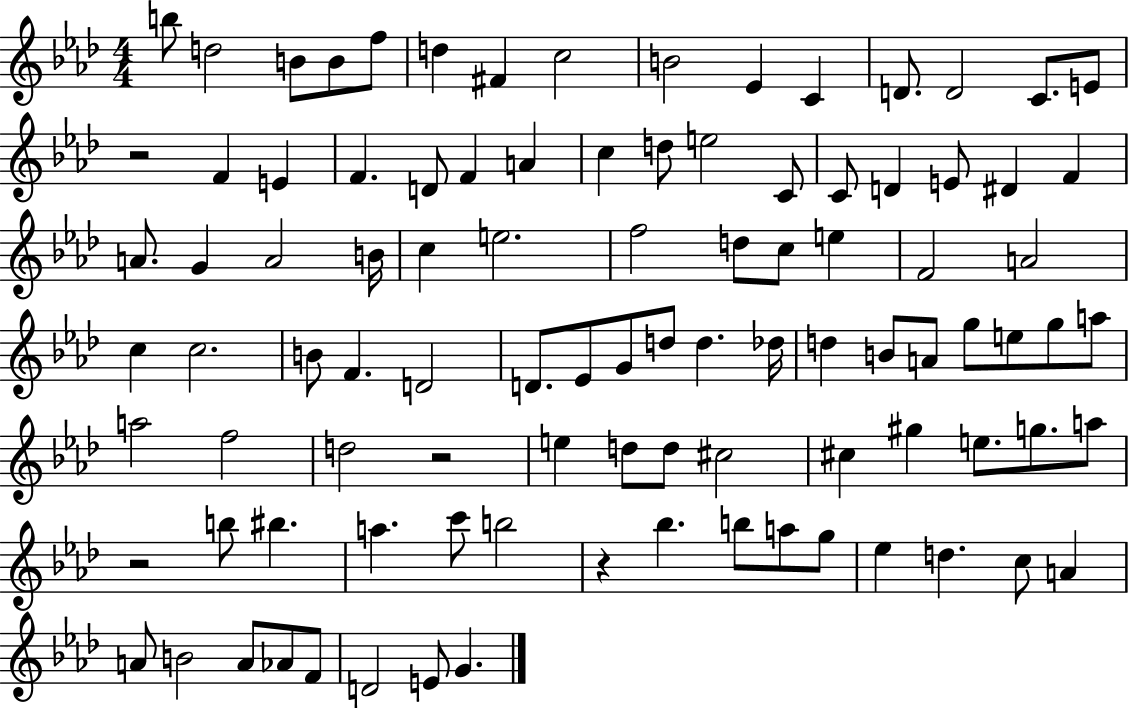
{
  \clef treble
  \numericTimeSignature
  \time 4/4
  \key aes \major
  b''8 d''2 b'8 b'8 f''8 | d''4 fis'4 c''2 | b'2 ees'4 c'4 | d'8. d'2 c'8. e'8 | \break r2 f'4 e'4 | f'4. d'8 f'4 a'4 | c''4 d''8 e''2 c'8 | c'8 d'4 e'8 dis'4 f'4 | \break a'8. g'4 a'2 b'16 | c''4 e''2. | f''2 d''8 c''8 e''4 | f'2 a'2 | \break c''4 c''2. | b'8 f'4. d'2 | d'8. ees'8 g'8 d''8 d''4. des''16 | d''4 b'8 a'8 g''8 e''8 g''8 a''8 | \break a''2 f''2 | d''2 r2 | e''4 d''8 d''8 cis''2 | cis''4 gis''4 e''8. g''8. a''8 | \break r2 b''8 bis''4. | a''4. c'''8 b''2 | r4 bes''4. b''8 a''8 g''8 | ees''4 d''4. c''8 a'4 | \break a'8 b'2 a'8 aes'8 f'8 | d'2 e'8 g'4. | \bar "|."
}